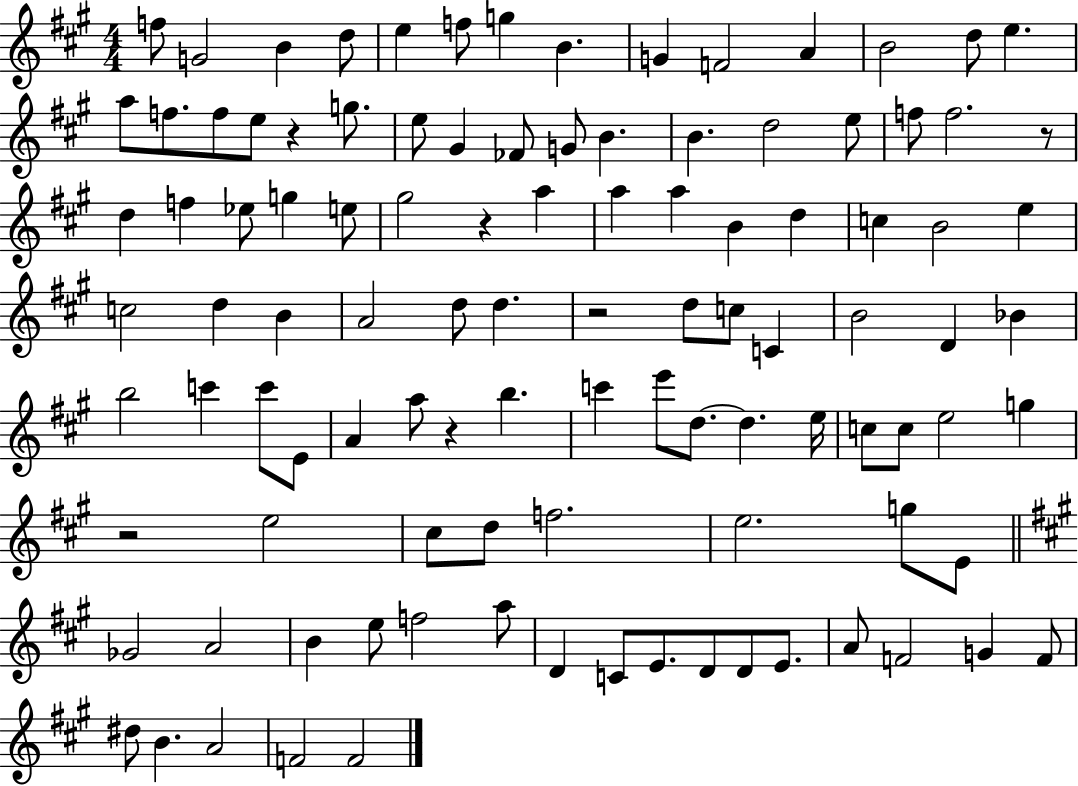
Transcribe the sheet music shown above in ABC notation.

X:1
T:
M:4/4
L:1/8
K:A
=f =G4 B2 d | e2 =f =g2 B3 | =G2 =F4 A2 | B4 d e3 |
a =f3/2 =f e z2 =g3/2 | e G2 _F =G B3 | B3 d4 e | =f =f6 z |
d2 =f2 _e =g2 =e | g4 z2 a2 | a2 a2 B2 d2 | =c2 B4 e2 |
=c4 d2 B2 | A4 d d3 | z4 d =c =C2 | B4 D2 _B2 |
b4 =c'2 =c' E | A2 a z2 b3 | =c'2 e' d3/2- d3 e/2 | =c =c e4 =g2 |
z4 e4 | c d =f6 | e6 =g E ||
K:A
_G4 A4 | B2 e =f4 a | D2 =C E3/2 D D E3/2 | A =F4 =G2 =F |
^d B3 A4 | =F4 =F4 |]